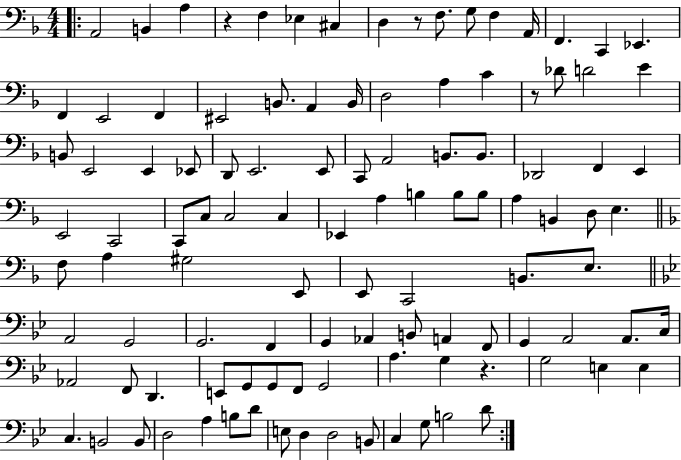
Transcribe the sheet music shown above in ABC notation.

X:1
T:
M:4/4
L:1/8
K:F clef=bass
|: A,,4 =B,,2 A,2 | z2 F,2 _E,2 ^C,2 | D,2 z F,3/2 G, F,2 A,,/2 | F,,3 C,,2 _E,,3 |
F,,2 E,,4 F,,2 | ^E,,4 =B,,3/2 A,,2 =B,,/2 | D,4 A,2 C2 | z _D =D4 E2 |
=B,, E,,4 E,,2 _E,, | D,, E,,6 E,, | C,, A,,4 =B,,3/2 =B,,3/2 | _D,,4 F,,2 E,,2 |
E,,4 C,,4 | C,, C, C,4 C,2 | _E,,2 A,2 =B,2 =B, =B, | A,2 =B,,2 D, E,3 ||
K:F clef=bass
F, A,2 ^G,4 E,, | E,, C,,4 =B,,3/2 E,3/2 ||
K:Gm clef=bass
A,,4 G,,4 | G,,6 F,,2 | G,,2 _A,,2 =B,, =A,,2 F,, | G,,2 A,,4 A,,3/2 C,/2 |
_A,,4 F,, D,,3 | =E,, G,, G,, F,, G,,4 | A,3 G,2 z3 | G,4 =E,2 =E,2 |
C,3 =B,,4 =B,, | D,4 A,2 =B, D | =E, D,2 D,4 =B,, | C,2 G, =B,4 D :|